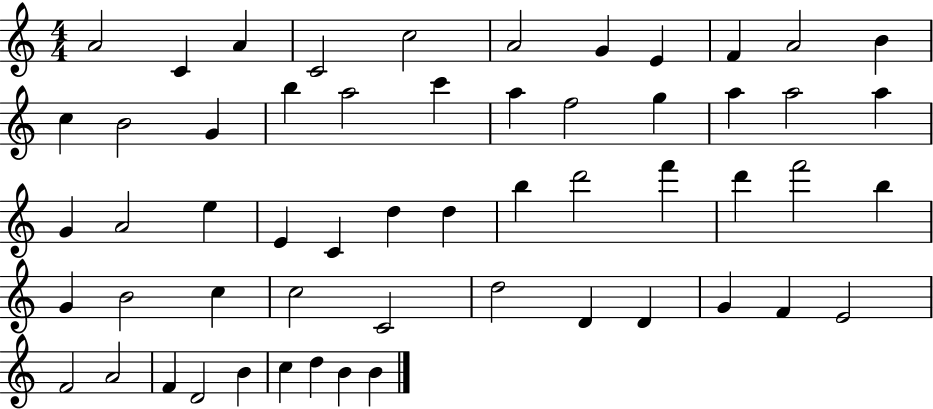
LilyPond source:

{
  \clef treble
  \numericTimeSignature
  \time 4/4
  \key c \major
  a'2 c'4 a'4 | c'2 c''2 | a'2 g'4 e'4 | f'4 a'2 b'4 | \break c''4 b'2 g'4 | b''4 a''2 c'''4 | a''4 f''2 g''4 | a''4 a''2 a''4 | \break g'4 a'2 e''4 | e'4 c'4 d''4 d''4 | b''4 d'''2 f'''4 | d'''4 f'''2 b''4 | \break g'4 b'2 c''4 | c''2 c'2 | d''2 d'4 d'4 | g'4 f'4 e'2 | \break f'2 a'2 | f'4 d'2 b'4 | c''4 d''4 b'4 b'4 | \bar "|."
}